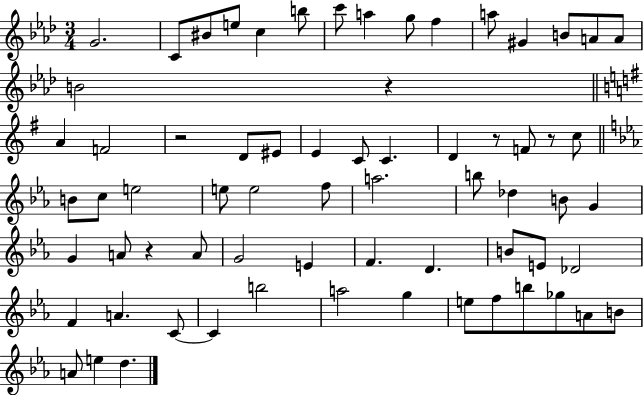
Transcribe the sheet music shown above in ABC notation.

X:1
T:
M:3/4
L:1/8
K:Ab
G6 | C ^B =e c2 =b | c' =a2 g f2 | =a ^G2 =B =A =A |
=B4 z2 ||
K:Em
A2 =F4 | z4 D ^E | E2 C C3 | D2 z =F z c ||
K:Eb
=B c =e4 | =e =e4 f | =a6 | =b _d2 =B G2 |
G2 =A z2 =A | G4 =E2 | F3 D3 | =B =E _D4 |
F2 =A3 C- | C2 =b4 | =a4 g2 | =e f =b _g =A =B |
=A =e2 d3 |]